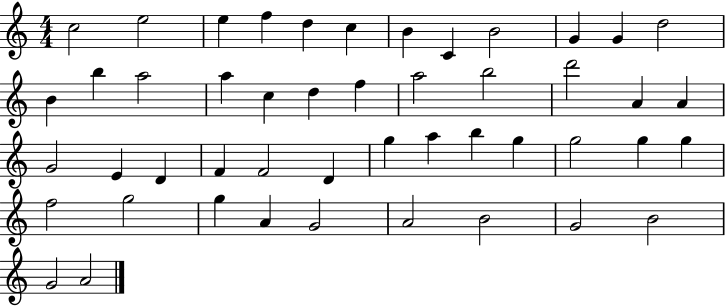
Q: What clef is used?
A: treble